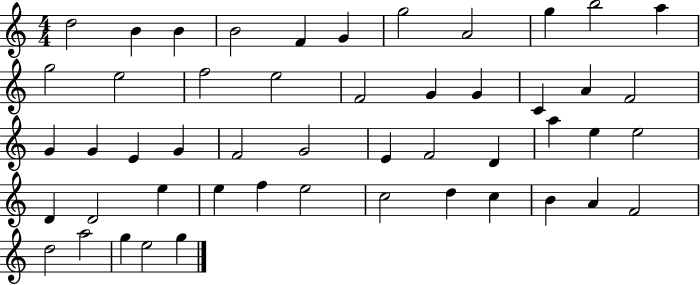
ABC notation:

X:1
T:
M:4/4
L:1/8
K:C
d4 B2 B2 | B4 F2 G2 | g4 A4 | g2 b4 a2 |
g4 e4 | f4 e4 | F4 G2 G2 | C2 A2 F4 |
G2 G2 E2 G2 | F4 G4 | E2 F4 D2 | a2 e2 e4 |
D2 D4 e2 | e2 f2 e4 | c4 d2 c2 | B2 A2 F4 |
d4 a4 | g2 e4 g2 |]